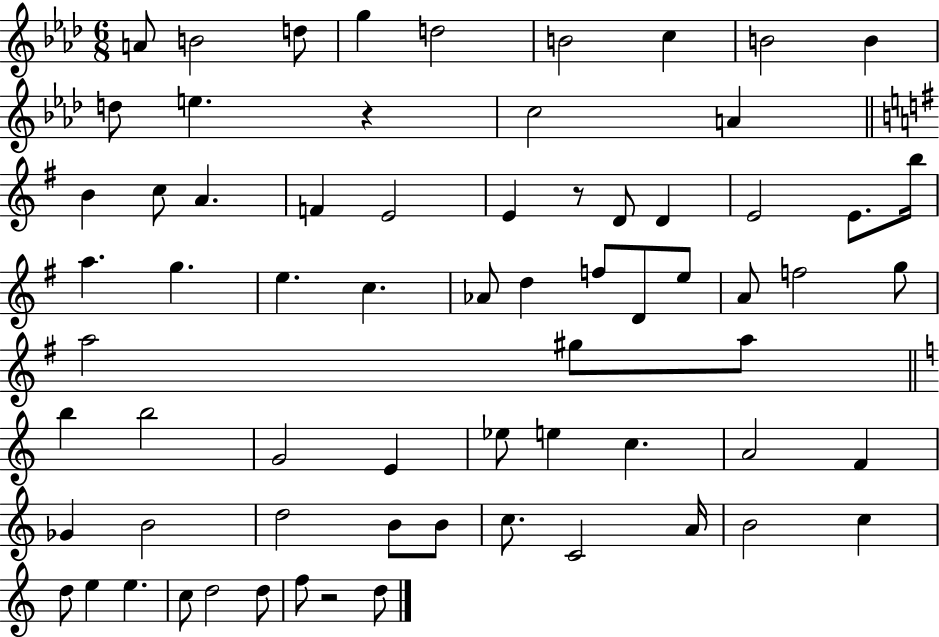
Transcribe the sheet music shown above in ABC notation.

X:1
T:
M:6/8
L:1/8
K:Ab
=A =B4 =d | g2 =d4 | =B4 c2 | =B4 =B2 |
=d =e3 z2 | c4 =A2 ||
K:G
B2 c A3 | =F2 E4 | E2 z D D2 | E4 E3/2 b/2 |
a3 g3 | e3 c3 | _A d2 =f D e | A =f4 g |
a4 ^g a ||
K:C
b2 b4 | G4 E2 | _e =e2 c3 | A4 F2 |
_G2 B4 | d4 B B | c3/2 C4 A/2 | B4 c2 |
d e2 e3 | c d4 d | f z4 d |]